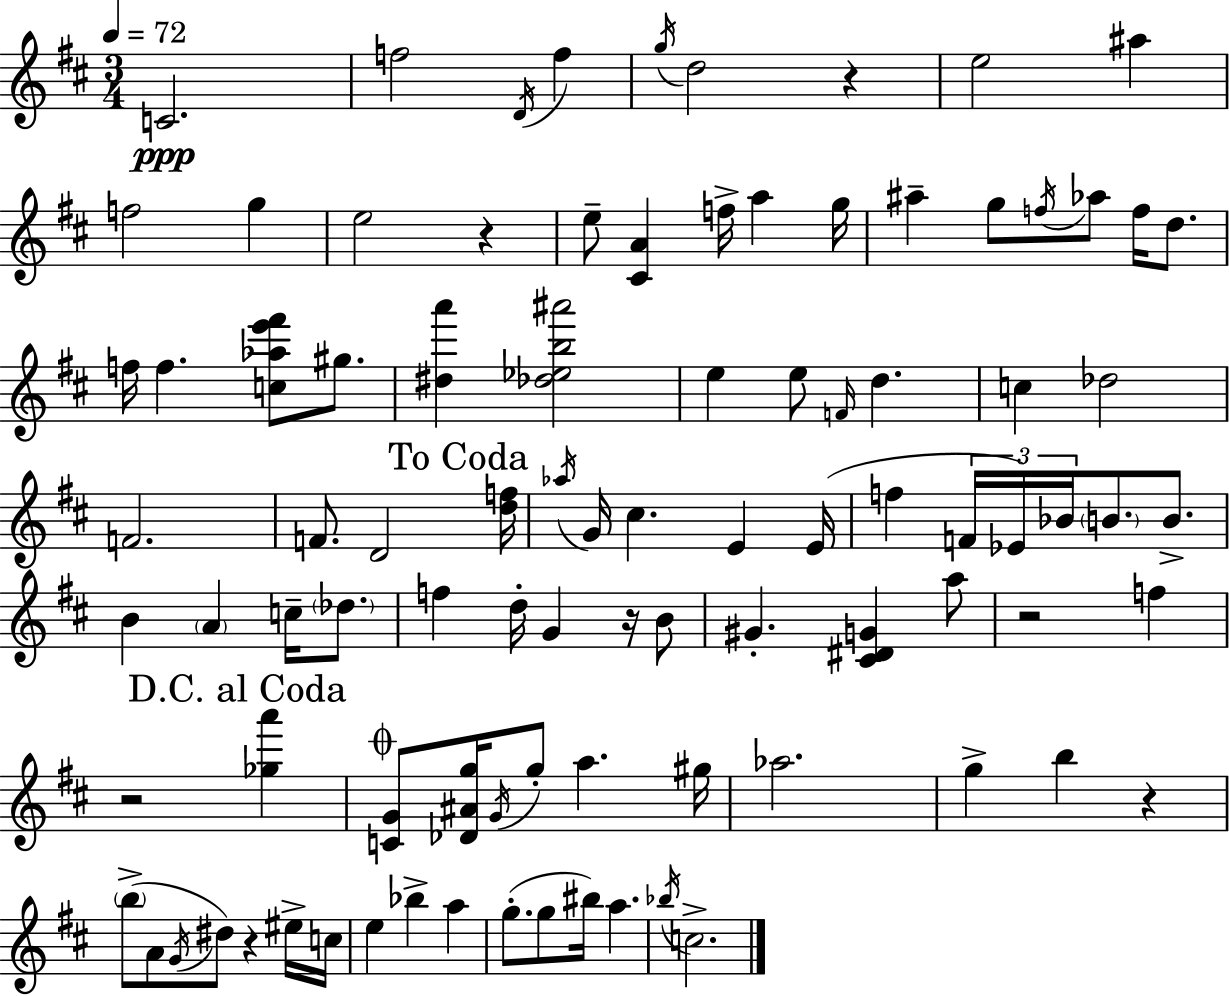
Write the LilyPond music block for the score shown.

{
  \clef treble
  \numericTimeSignature
  \time 3/4
  \key d \major
  \tempo 4 = 72
  c'2.\ppp | f''2 \acciaccatura { d'16 } f''4 | \acciaccatura { g''16 } d''2 r4 | e''2 ais''4 | \break f''2 g''4 | e''2 r4 | e''8-- <cis' a'>4 f''16-> a''4 g''16 | ais''4-- g''8 \acciaccatura { f''16 } aes''8 f''16 d''8. | \break f''16 f''4. <c'' aes'' e''' fis'''>8 gis''8. | <dis'' a'''>4 <des'' ees'' b'' ais'''>2 | e''4 e''8 \grace { f'16 } d''4. | c''4 des''2 | \break f'2. | f'8. d'2 <d'' f''>16 | \once \override Score.RehearsalMark.break-visibility = #begin-of-line-invisible \once \override Score.RehearsalMark.self-alignment-X = #RIGHT \mark "To Coda" \acciaccatura { aes''16 } g'16 cis''4. e'4 e'16( | f''4 \tuplet 3/2 { f'16 ees'16) bes'16 } \parenthesize b'8. b'8.-> | \break b'4 \parenthesize a'4 c''16-- \parenthesize des''8. | f''4 d''16-. g'4 r16 b'8 | gis'4.-. <cis' dis' g'>4 a''8 | r2 f''4 | \break r2 <ges'' a'''>4 | \once \override Score.RehearsalMark.break-visibility = #begin-of-line-invisible \once \override Score.RehearsalMark.self-alignment-X = #RIGHT \mark "D.C. al Coda" <>^\markup { \musicglyph "scripts.coda" } <c' g'>8 <des' ais' g''>16 \acciaccatura { g'16 } g''8-. a''4. gis''16 | aes''2. | g''4-> b''4 r4 | \break \parenthesize b''8->( a'8 \acciaccatura { g'16 } dis''8) r4 eis''16-> c''16 | e''4 bes''4-> a''4 | g''8.-.( g''8 bis''16) a''4. | \acciaccatura { bes''16 } c''2.-> | \break \bar "|."
}